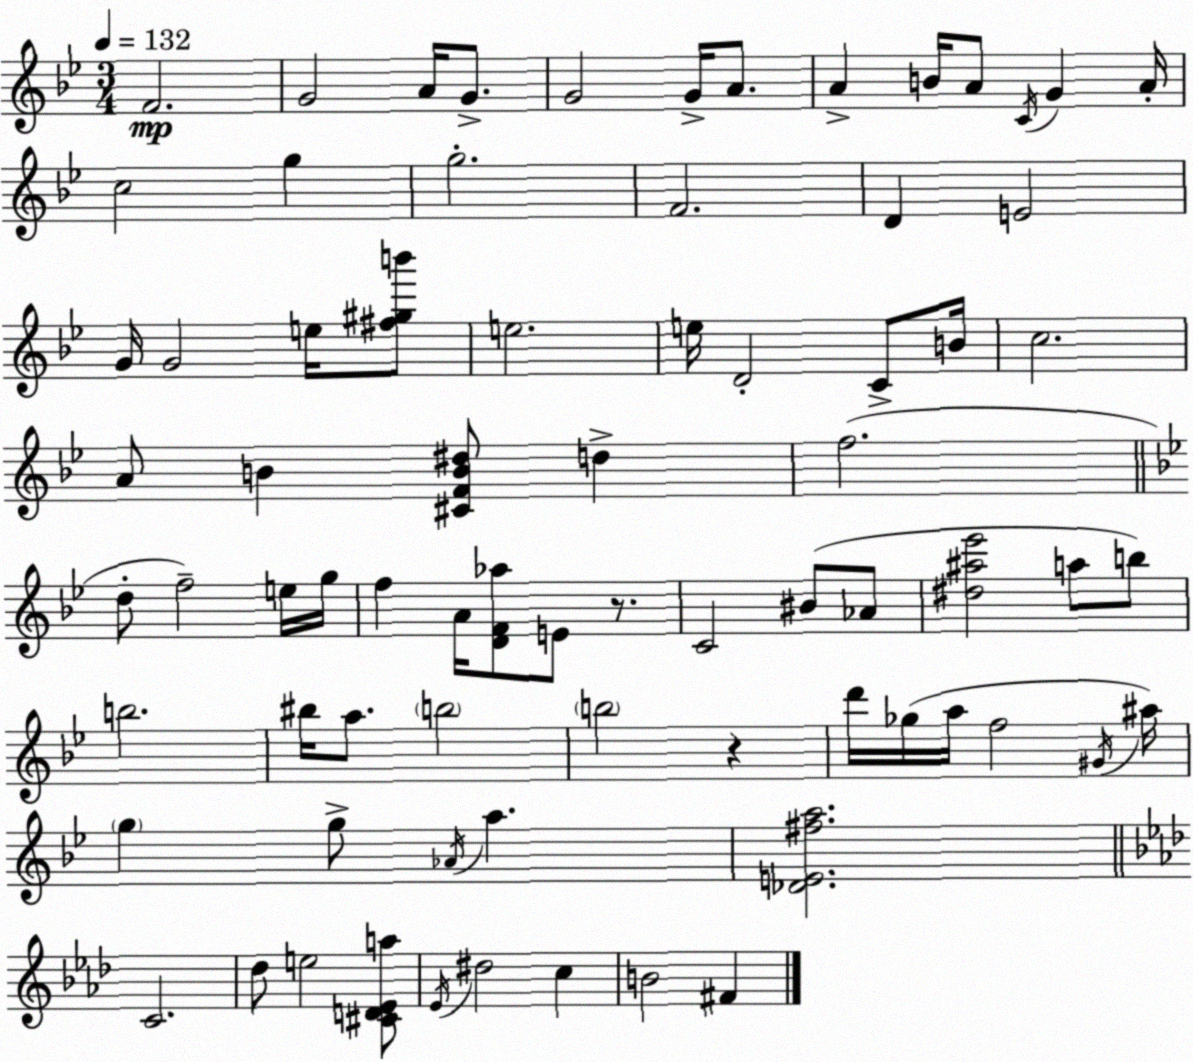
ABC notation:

X:1
T:
M:3/4
L:1/8
Q:1/4=132
K:Gm
!mp!F6 | G4 A/2 !accent!G3/2 | G4 !accent!G/2 A3/2 | !accent!A2 =B/2 A {/C/2} G2 .A/2 |
c4 g2 | .g6 | F6 | D2 =E4 |
G/2 G4 =e/2 [^f^g=b'] | =e6 | =e/2 .D4 !accent!C =B/2 | c6 |
A =B2 [^CF=B^d] !accent!=d2 | (f6 ||
K:Bb
.d !tenuto!f4) =e/2 g/2 | f2 A/2 [DF_a] =E z3/2 | C4 (^B _A | [^d^ae']4 =a =b) |
=b6 | ^b/2 a3/2 =b4 | =b4 z2 | d'/2 (_g/2 a/2 f4 {/^G/2} ^a/2) |
g2 !accent!g {/_A/2} =a3 | [_D=E^fa]6 ||
K:Fm
C6 | d =e4 [^C=D_E=a] | {/E/2} ^d4 c2 | =B4 ^F2 |]